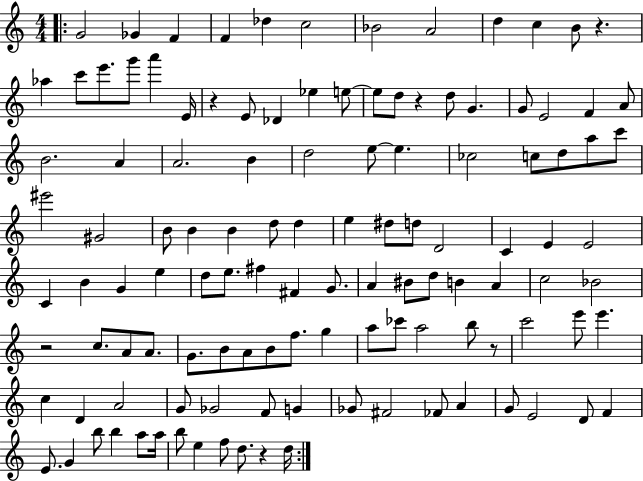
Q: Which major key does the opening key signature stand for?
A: C major